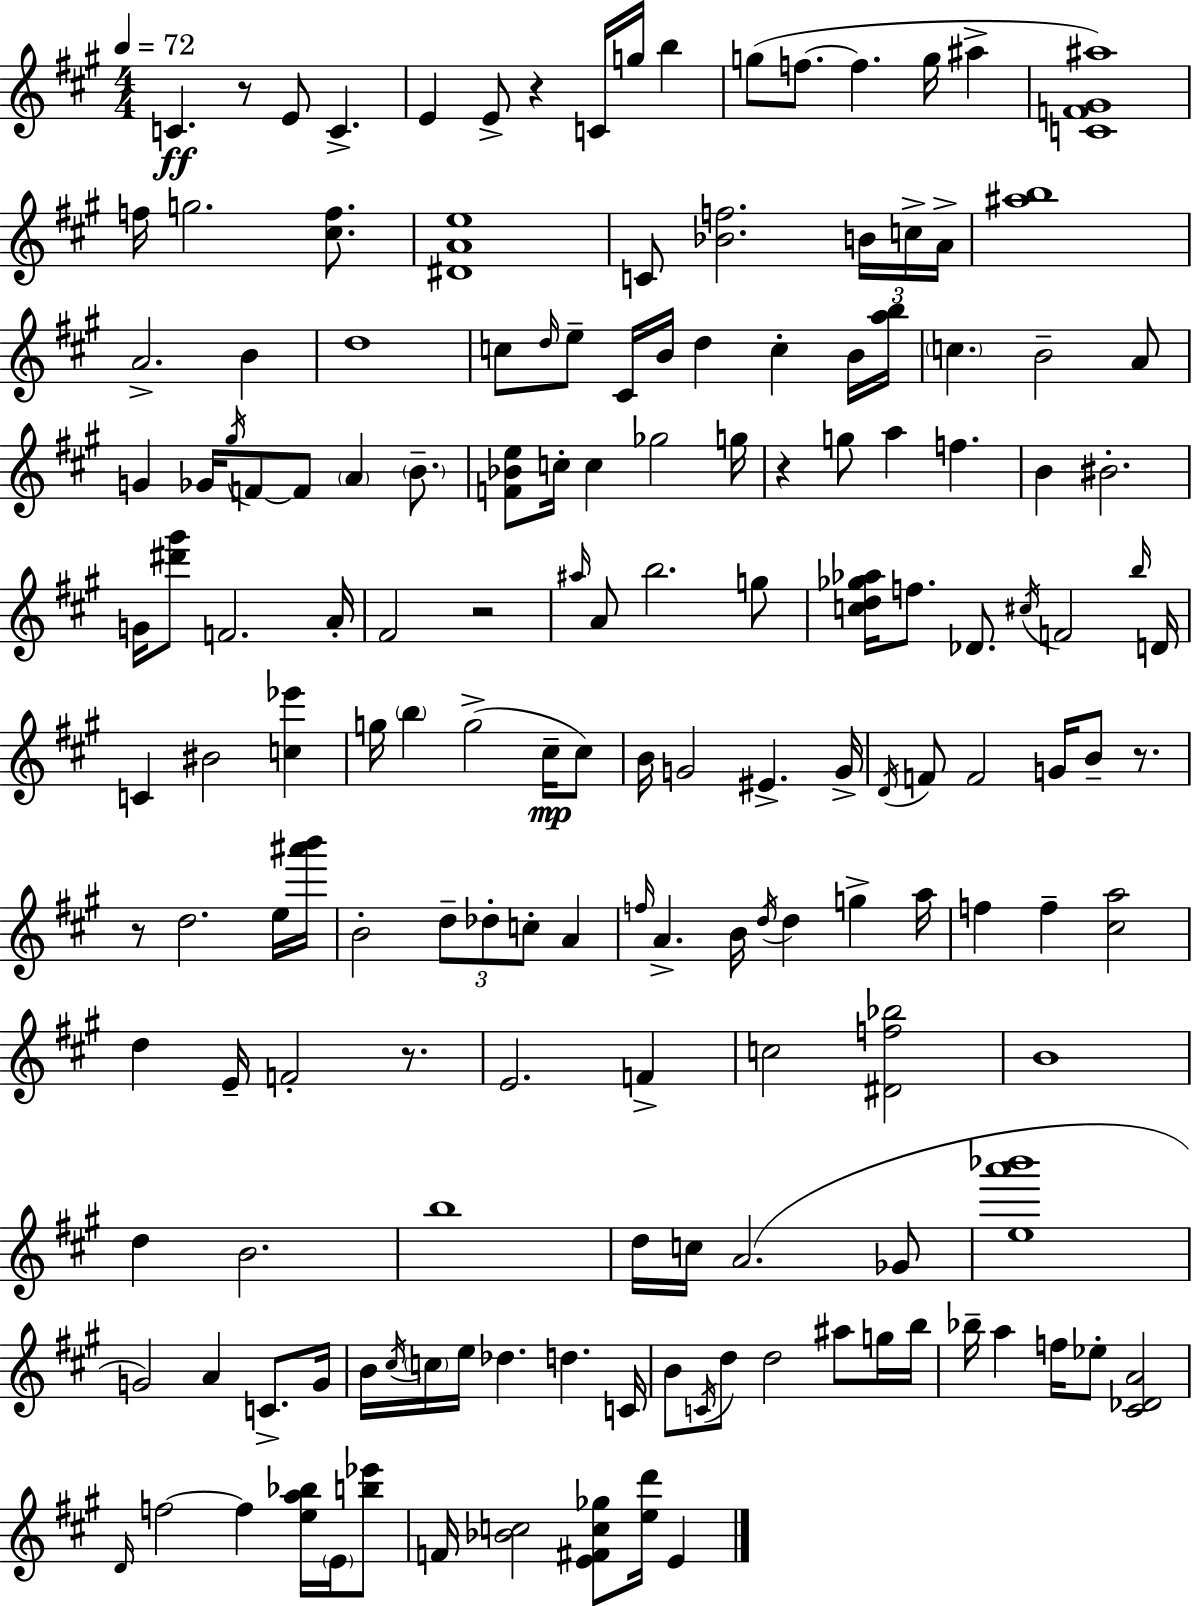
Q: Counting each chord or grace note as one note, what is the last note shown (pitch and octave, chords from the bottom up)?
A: E4